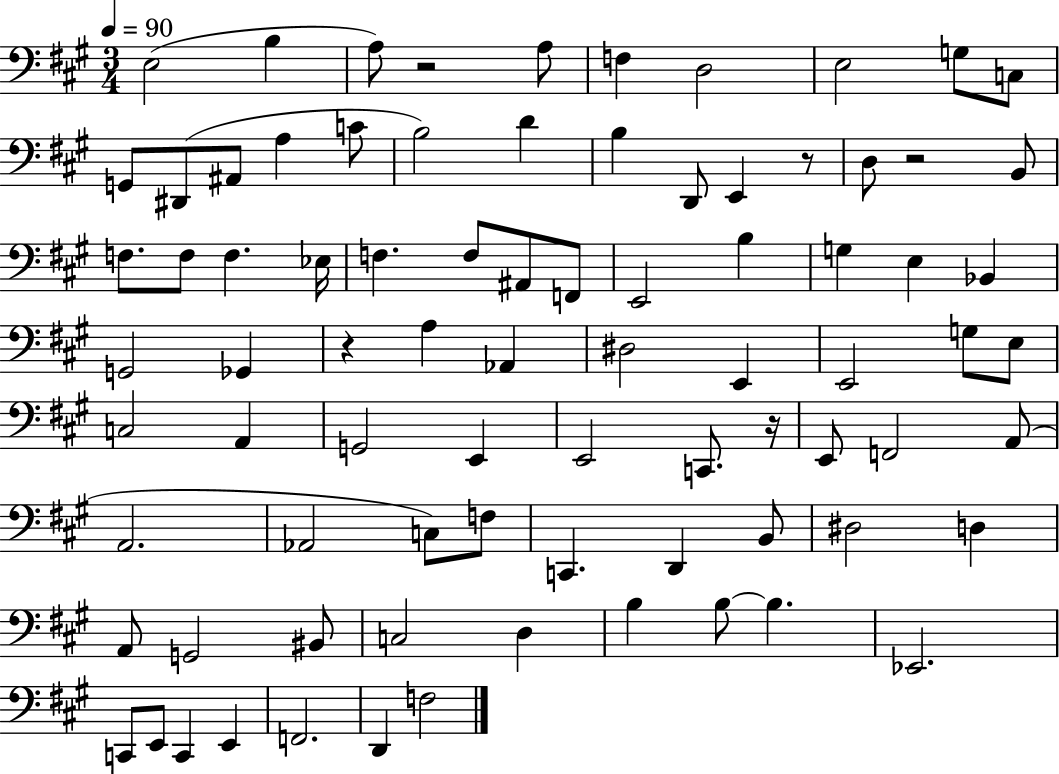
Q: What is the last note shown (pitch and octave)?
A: F3